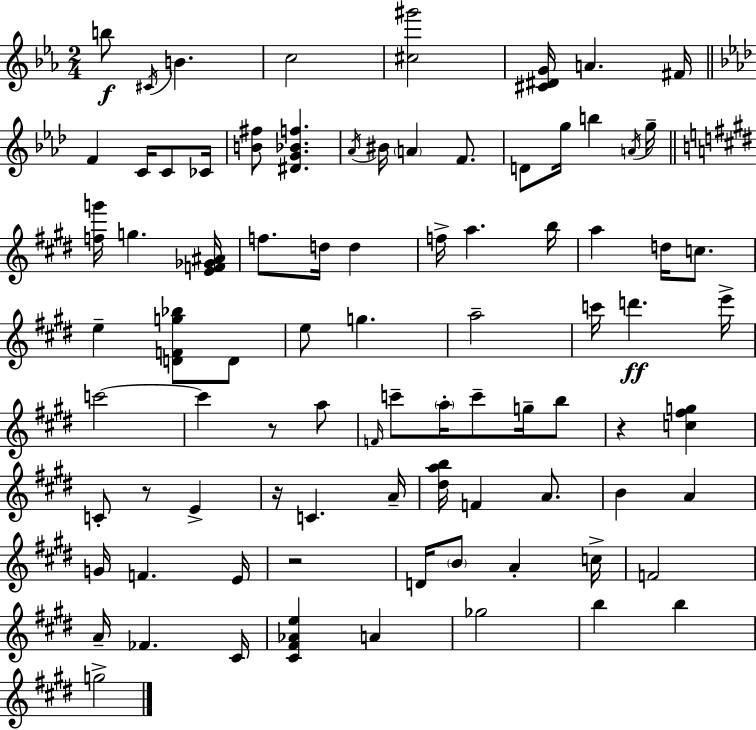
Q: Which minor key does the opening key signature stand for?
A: C minor